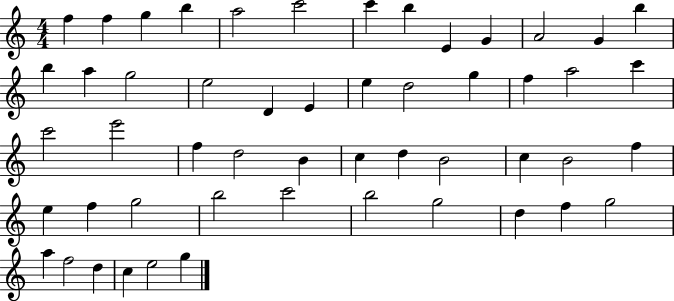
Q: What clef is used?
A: treble